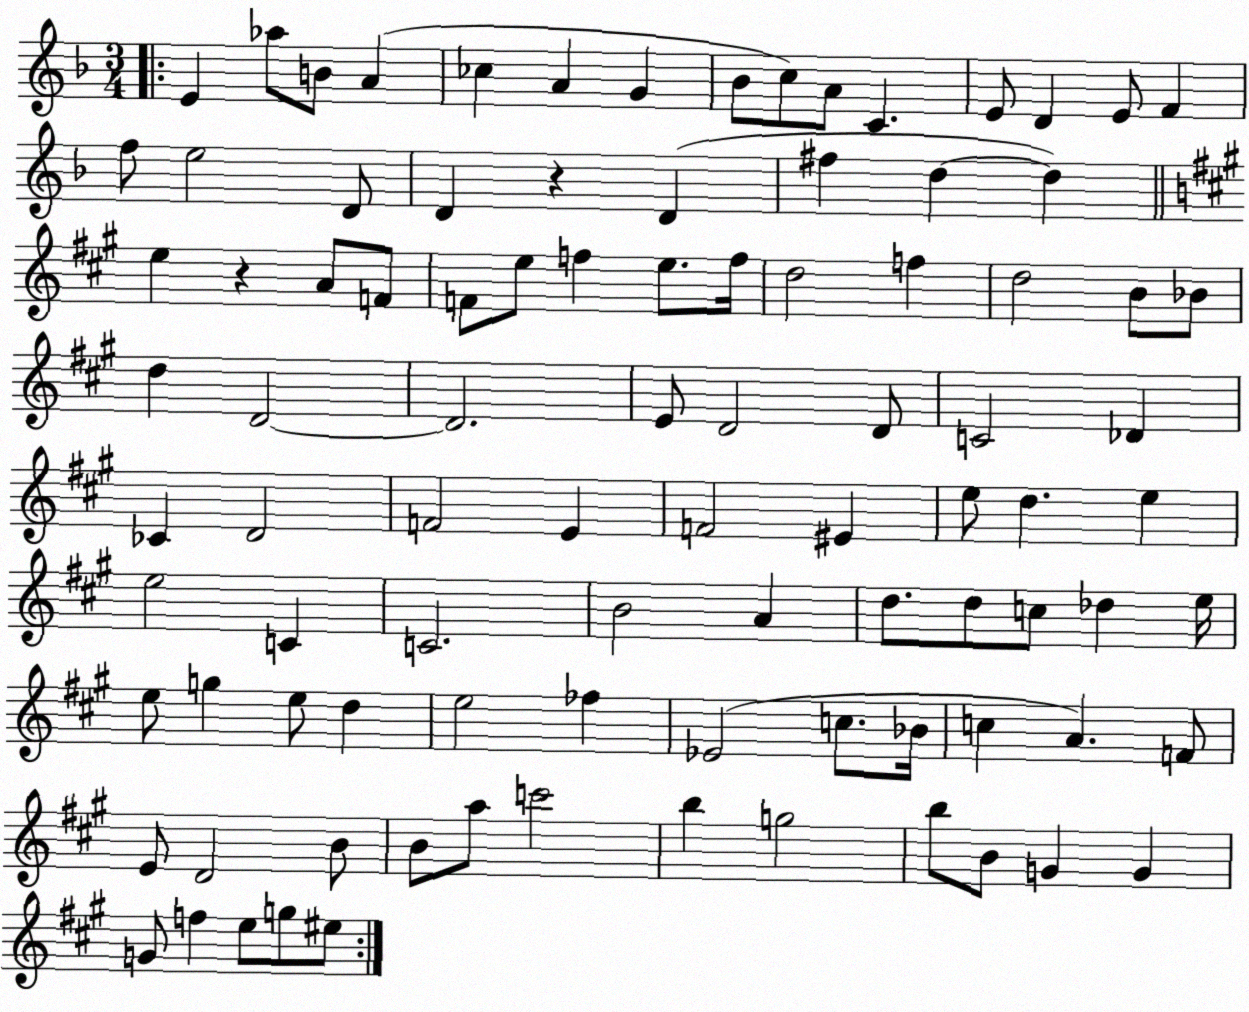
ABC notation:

X:1
T:
M:3/4
L:1/8
K:F
|: E2 _a =B (=A2 | _c2 A2 G2 | B c) A C3 | E D2 E F2 |
f e4 D | D2 z2 (D2 | ^f2 d2- d2) ||
K:A
e2 z2 A =F | =F e =f2 e3/2 =f/2 | d4 =f2 | d4 B _B |
d2 D4- | D6 | E D4 D | =C4 _D2 |
_C2 D4 | =F4 E2 | =F4 ^E2 | e d3 e2 |
e4 =C2 | =C6 | B4 A2 | d3/2 d =c _d2 e/2 |
e =g2 e d2 | e4 _f2 | (_E4 =c3/2 _B/2 | =c2 A3) =F |
E D4 B | B a =c'4 | b2 =g4 | b B =G2 =G2 |
=G =f2 e =g ^e :|